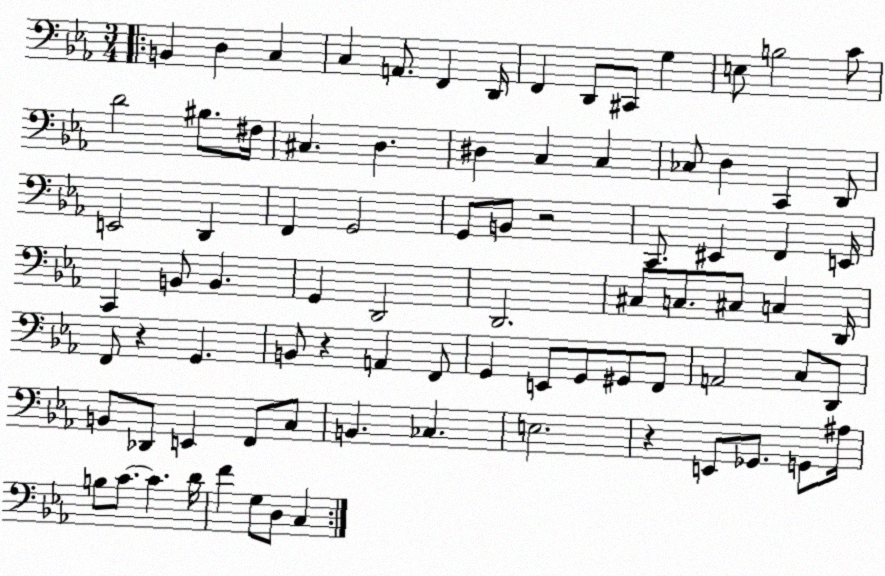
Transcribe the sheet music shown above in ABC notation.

X:1
T:
M:3/4
L:1/8
K:Eb clef=bass
|: =B,,2 D,2 C,2 | C,2 =A,,3/2 F,,2 D,,/2 | F,,2 D,, ^C,, G,2 | =E, =B,4 C |
D4 ^B,3/2 ^F,/2 | ^C,3 D,3 | ^D,2 C,2 C,2 | _C, D,2 =C,,2 D,, |
=E,,4 D,,2 | F,,2 G,,4 | G,, =B,, z4 | C,,3/2 ^E,,2 F,,2 =E,,/2 |
C,,2 =B,, =B,,3 | G,,2 D,,4 | D,,6 | ^C, =C,3/2 ^C, =C,2 D,,/2 |
F,, z2 G,,3 | =B,, z2 =A,,2 F,, | G,,2 =E,, G,, ^G,, F,, | =A,,4 C, D,, |
=B,, _D,, =E,,2 F,, C, | =B,,3 _C,3 | =E,6 | z2 =E,, _G,,3/2 =G,, ^A,/2 |
=B, C3/2- C3 D/2 | F2 G, D, C,2 :|